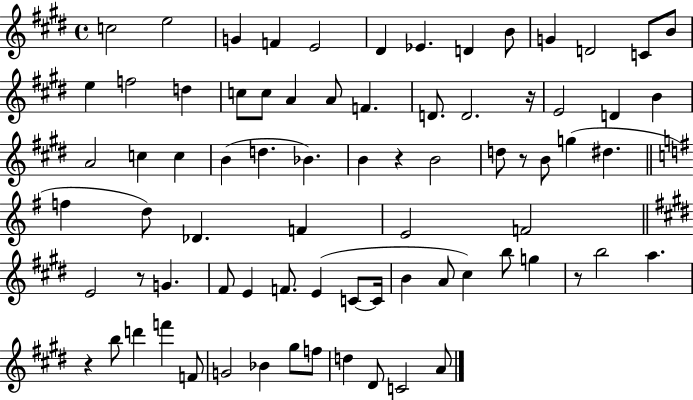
{
  \clef treble
  \time 4/4
  \defaultTimeSignature
  \key e \major
  c''2 e''2 | g'4 f'4 e'2 | dis'4 ees'4. d'4 b'8 | g'4 d'2 c'8 b'8 | \break e''4 f''2 d''4 | c''8 c''8 a'4 a'8 f'4. | d'8. d'2. r16 | e'2 d'4 b'4 | \break a'2 c''4 c''4 | b'4( d''4. bes'4.) | b'4 r4 b'2 | d''8 r8 b'8 g''4( dis''4. | \break \bar "||" \break \key g \major f''4 d''8) des'4. f'4 | e'2 f'2 | \bar "||" \break \key e \major e'2 r8 g'4. | fis'8 e'4 f'8. e'4( c'8~ c'16 | b'4 a'8 cis''4) b''8 g''4 | r8 b''2 a''4. | \break r4 b''8 d'''4 f'''4 f'8 | g'2 bes'4 gis''8 f''8 | d''4 dis'8 c'2 a'8 | \bar "|."
}